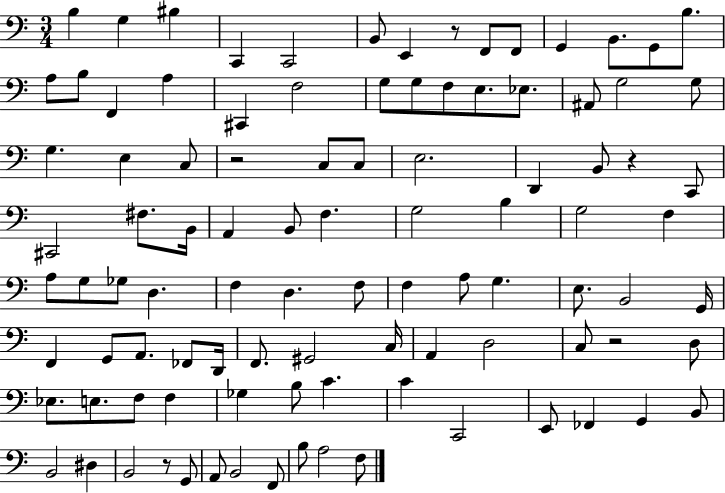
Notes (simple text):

B3/q G3/q B#3/q C2/q C2/h B2/e E2/q R/e F2/e F2/e G2/q B2/e. G2/e B3/e. A3/e B3/e F2/q A3/q C#2/q F3/h G3/e G3/e F3/e E3/e. Eb3/e. A#2/e G3/h G3/e G3/q. E3/q C3/e R/h C3/e C3/e E3/h. D2/q B2/e R/q C2/e C#2/h F#3/e. B2/s A2/q B2/e F3/q. G3/h B3/q G3/h F3/q A3/e G3/e Gb3/e D3/q. F3/q D3/q. F3/e F3/q A3/e G3/q. E3/e. B2/h G2/s F2/q G2/e A2/e. Fb2/e D2/s F2/e. G#2/h C3/s A2/q D3/h C3/e R/h D3/e Eb3/e. E3/e. F3/e F3/q Gb3/q B3/e C4/q. C4/q C2/h E2/e Fb2/q G2/q B2/e B2/h D#3/q B2/h R/e G2/e A2/e B2/h F2/e B3/e A3/h F3/e